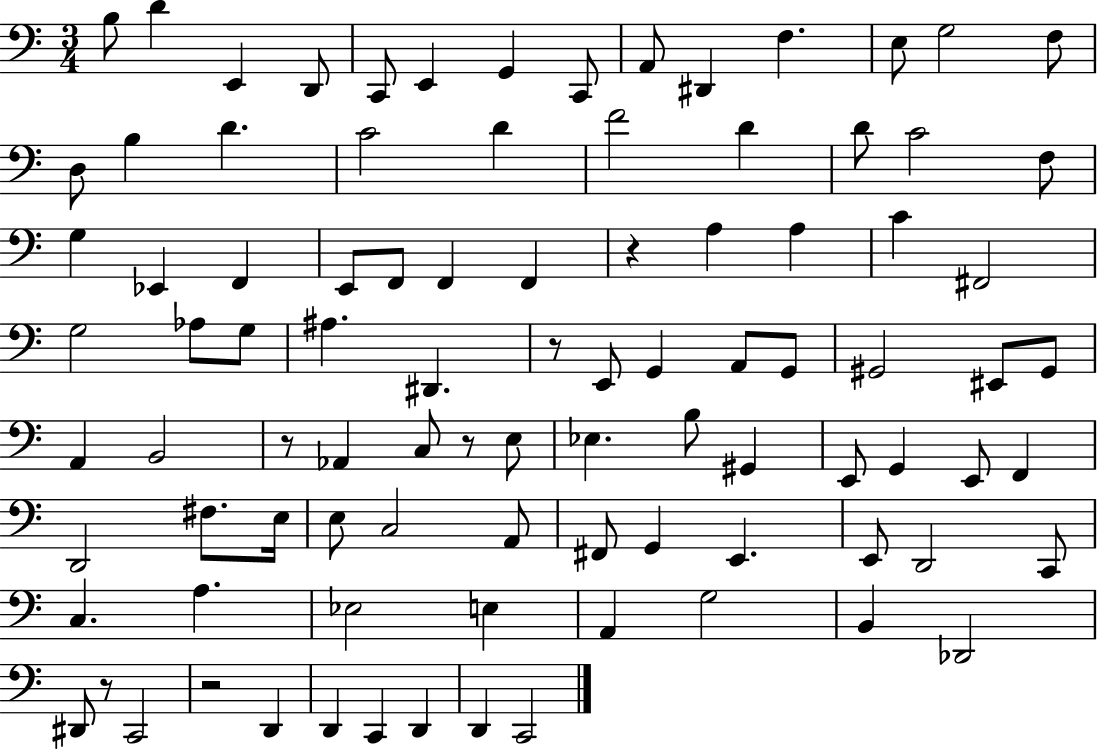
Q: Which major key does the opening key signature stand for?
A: C major